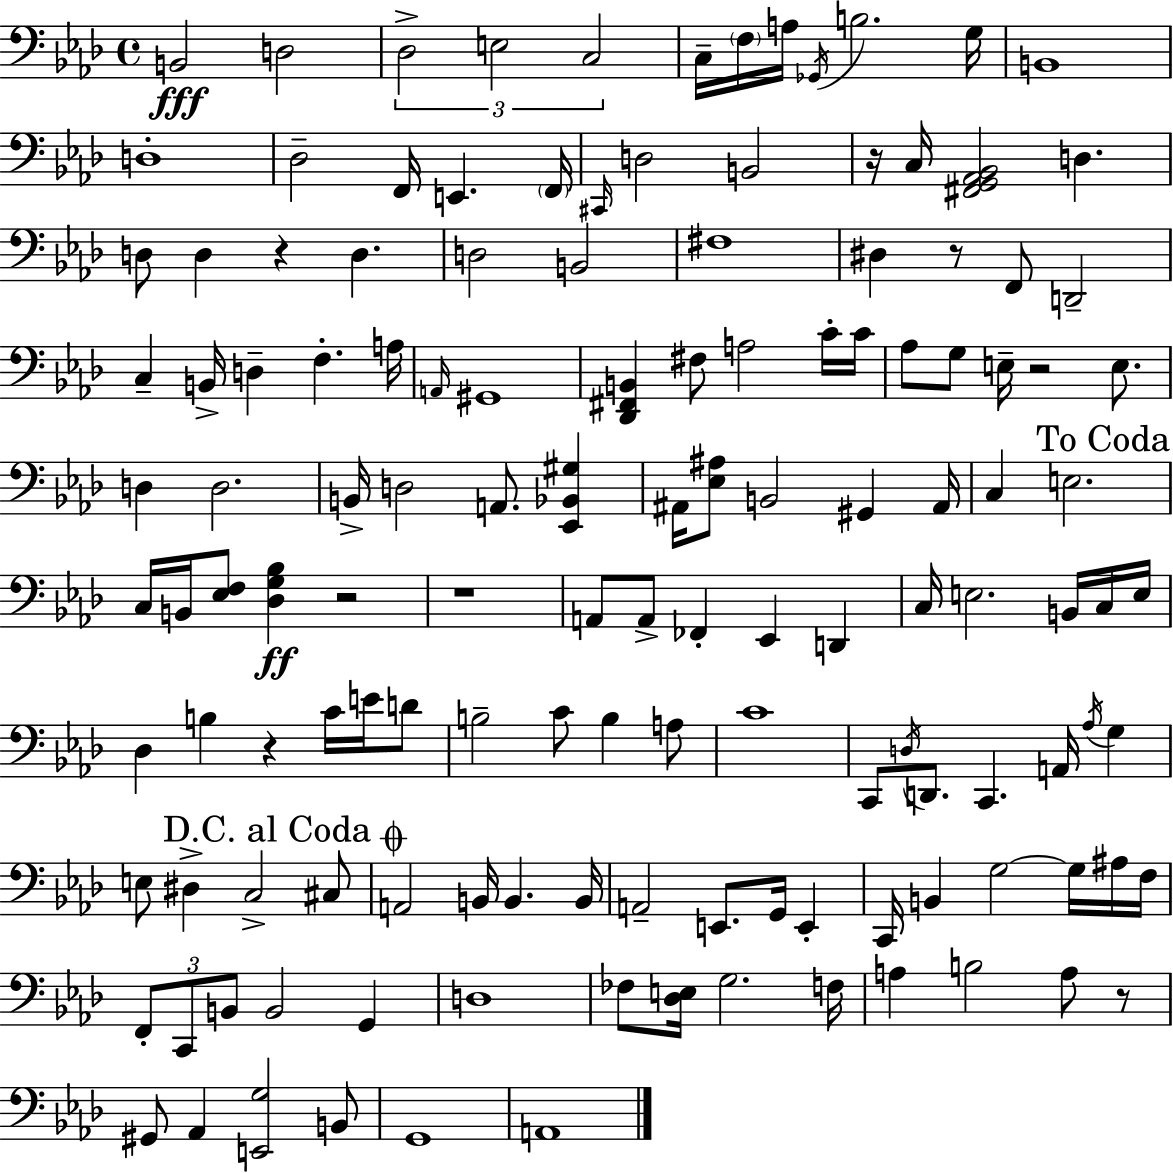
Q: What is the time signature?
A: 4/4